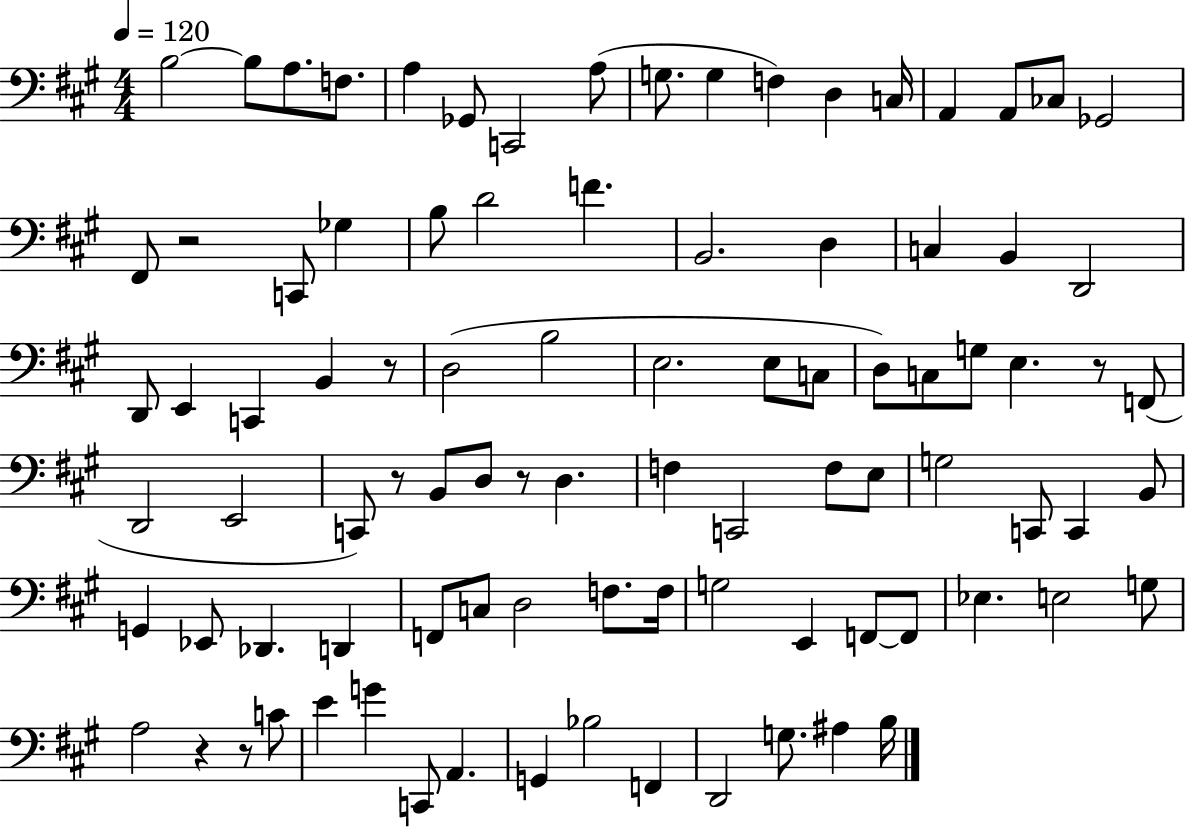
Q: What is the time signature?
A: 4/4